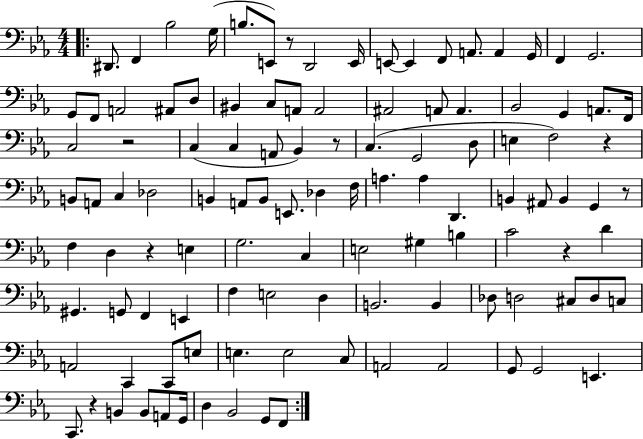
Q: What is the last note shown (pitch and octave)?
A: F2